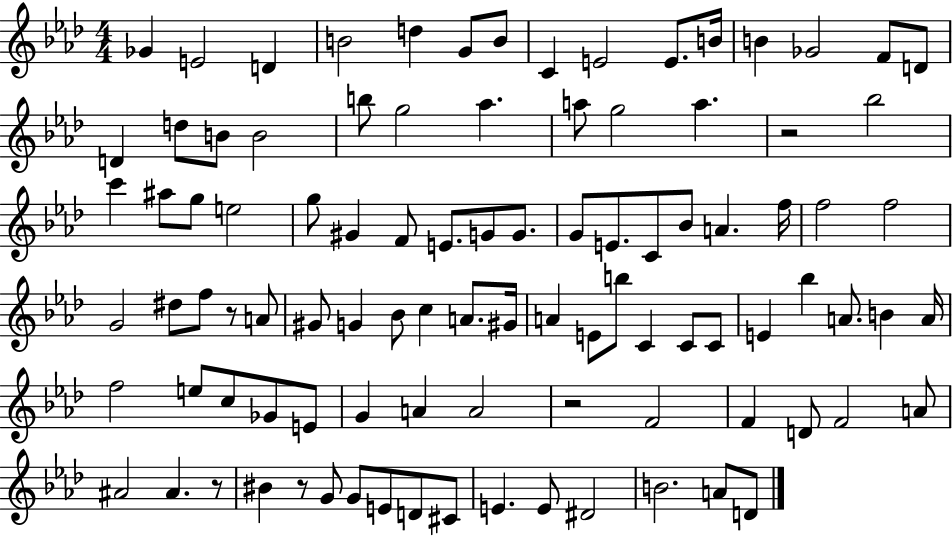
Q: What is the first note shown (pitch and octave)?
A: Gb4